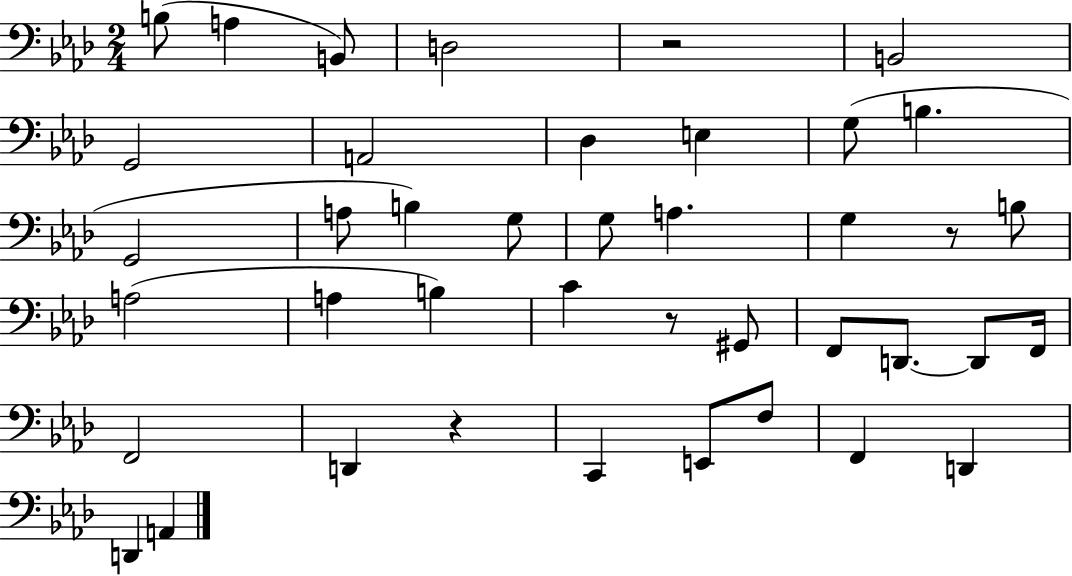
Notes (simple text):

B3/e A3/q B2/e D3/h R/h B2/h G2/h A2/h Db3/q E3/q G3/e B3/q. G2/h A3/e B3/q G3/e G3/e A3/q. G3/q R/e B3/e A3/h A3/q B3/q C4/q R/e G#2/e F2/e D2/e. D2/e F2/s F2/h D2/q R/q C2/q E2/e F3/e F2/q D2/q D2/q A2/q